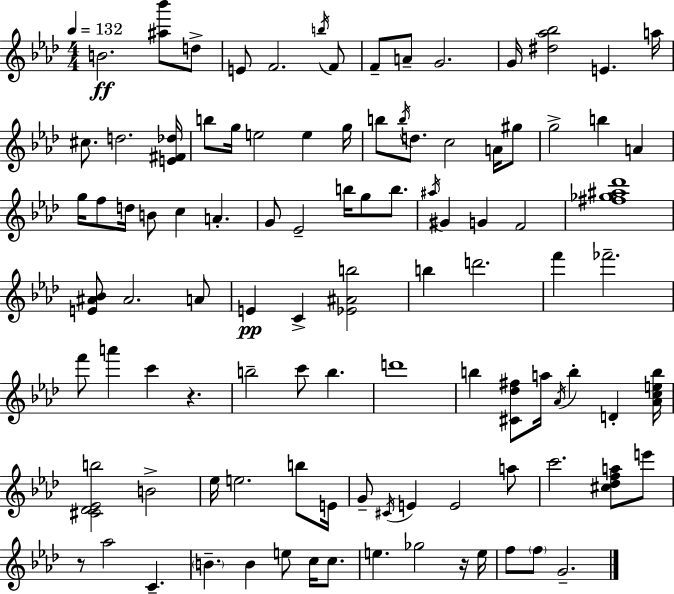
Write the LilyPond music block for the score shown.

{
  \clef treble
  \numericTimeSignature
  \time 4/4
  \key f \minor
  \tempo 4 = 132
  b'2.\ff <ais'' bes'''>8 d''8-> | e'8 f'2. \acciaccatura { b''16 } f'8 | f'8-- a'8-- g'2. | g'16 <dis'' aes'' bes''>2 e'4. a''16 | \break cis''8. d''2. <e' fis' des''>16 | b''8 g''16 e''2 e''4 g''16 | b''8 \acciaccatura { b''16 } d''8. c''2 a'16 gis''8 | g''2-> b''4 a'4 | \break g''16 f''8 d''16 b'8 c''4 a'4.-. | g'8 ees'2-- b''16 g''8 b''8. | \acciaccatura { ais''16 } gis'4 g'4 f'2 | <fis'' ges'' ais'' des'''>1 | \break <e' ais' bes'>8 ais'2. a'8 | e'4\pp c'4-> <ees' ais' b''>2 | b''4 d'''2. | f'''4 fes'''2.-- | \break f'''8 a'''4 c'''4 r4. | b''2-- c'''8 b''4. | d'''1 | b''4 <cis' des'' fis''>8 a''16 \acciaccatura { aes'16 } b''4-. d'4-. <aes' c'' e'' b''>16 | \break <cis' des' ees' b''>2 b'2-> | ees''16 e''2. b''8 e'16 | g'8-- \acciaccatura { cis'16 } e'4 e'2 a''8 | c'''2. <cis'' des'' f'' a''>8 e'''8 | \break r8 aes''2 c'4.-- | \parenthesize b'4.-- b'4 e''8 c''16 c''8. | e''4. ges''2 r16 e''16 | f''8 \parenthesize f''8 g'2.-- | \break \bar "|."
}